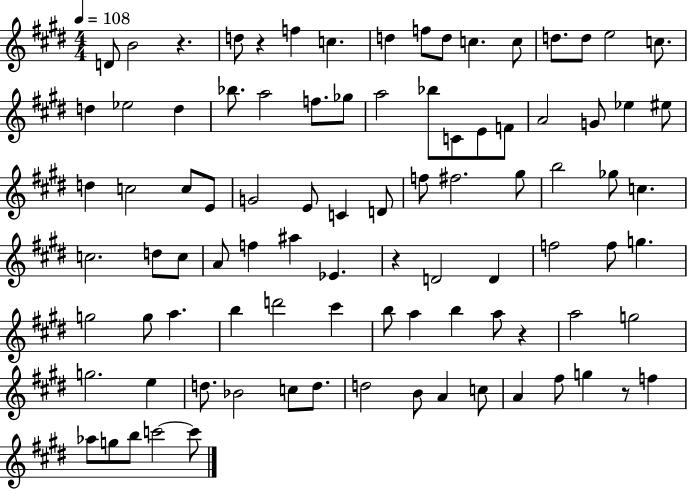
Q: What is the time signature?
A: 4/4